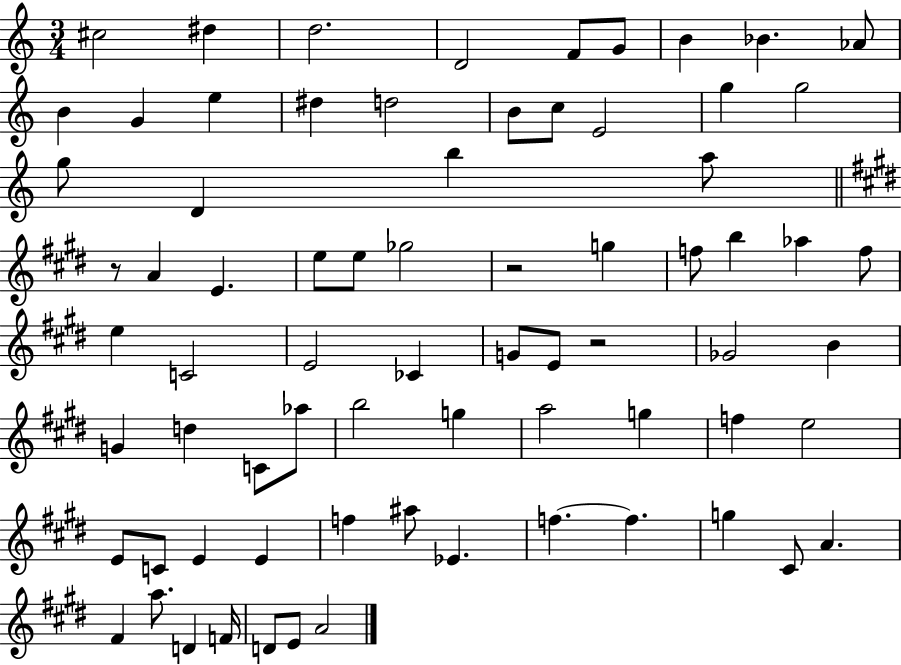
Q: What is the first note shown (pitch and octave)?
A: C#5